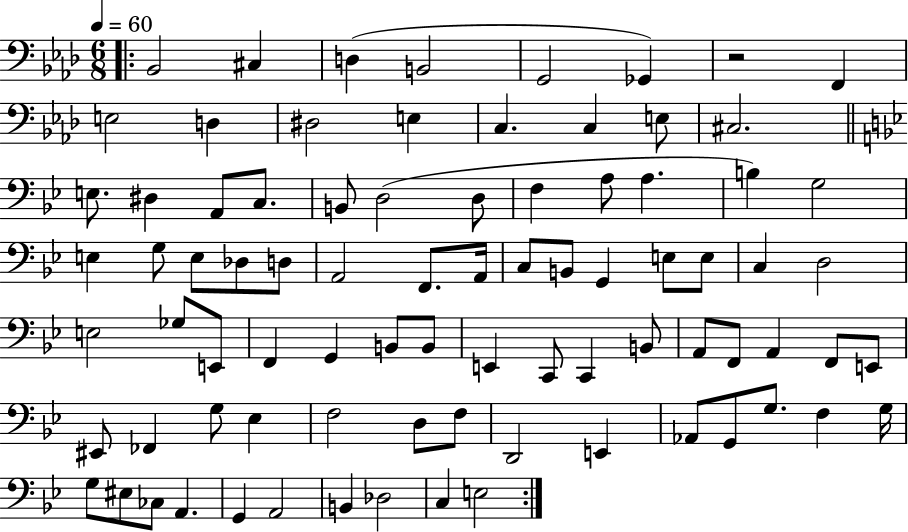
{
  \clef bass
  \numericTimeSignature
  \time 6/8
  \key aes \major
  \tempo 4 = 60
  \repeat volta 2 { \bar ".|:" bes,2 cis4 | d4( b,2 | g,2 ges,4) | r2 f,4 | \break e2 d4 | dis2 e4 | c4. c4 e8 | cis2. | \break \bar "||" \break \key bes \major e8. dis4 a,8 c8. | b,8 d2( d8 | f4 a8 a4. | b4) g2 | \break e4 g8 e8 des8 d8 | a,2 f,8. a,16 | c8 b,8 g,4 e8 e8 | c4 d2 | \break e2 ges8 e,8 | f,4 g,4 b,8 b,8 | e,4 c,8 c,4 b,8 | a,8 f,8 a,4 f,8 e,8 | \break eis,8 fes,4 g8 ees4 | f2 d8 f8 | d,2 e,4 | aes,8 g,8 g8. f4 g16 | \break g8 eis8 ces8 a,4. | g,4 a,2 | b,4 des2 | c4 e2 | \break }
}